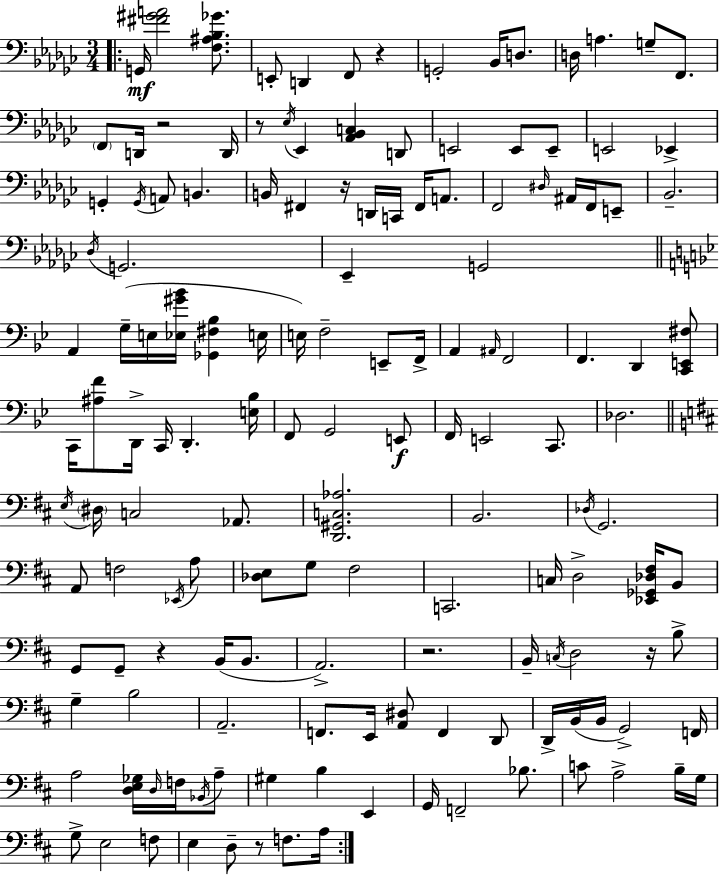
{
  \clef bass
  \numericTimeSignature
  \time 3/4
  \key ees \minor
  \repeat volta 2 { \bar ".|:" g,16\mf <fis' gis' a'>2 <f ais bes ges'>8. | e,8-. d,4 f,8 r4 | g,2-. bes,16 d8. | d16 a4. g8-- f,8. | \break \parenthesize f,8 d,16 r2 d,16 | r8 \acciaccatura { ees16 } ees,4 <aes, bes, c>4 d,8 | e,2 e,8 e,8-- | e,2 ees,4-> | \break g,4-. \acciaccatura { g,16 } a,8 b,4. | b,16 fis,4 r16 d,16 c,16 fis,16 a,8. | f,2 \grace { dis16 } ais,16 f,16 e,8-- | bes,2.-- | \break \acciaccatura { des16 } g,2. | ees,4-- g,2 | \bar "||" \break \key g \minor a,4 g16--( e16 <ees gis' bes'>16 <ges, fis bes>4 e16 | e16) f2-- e,8-- f,16-> | a,4 \grace { ais,16 } f,2 | f,4. d,4 <c, e, fis>8 | \break c,16 <ais f'>8 d,16-> c,16 d,4.-. <e bes>16 | f,8 g,2 e,8\f | f,16 e,2 c,8. | des2. | \break \bar "||" \break \key d \major \acciaccatura { e16 } \parenthesize dis16 c2 aes,8. | <d, gis, c aes>2. | b,2. | \acciaccatura { des16 } g,2. | \break a,8 f2 \acciaccatura { ees,16 } a8 | <des e>8 g8 fis2 | c,2. | c16 d2-> <ees, ges, des fis>16 b,8 | \break g,8 g,8-- r4 b,16( b,8. | a,2.->) | r2. | b,16-- \acciaccatura { c16 } d2 r16 b8-> | \break g4-- b2 | a,2.-- | f,8. e,16 <a, dis>8 f,4 d,8 | d,16-> b,16( b,16 g,2->) f,16 | \break a2 <d e ges>16 \grace { d16 } f16 \acciaccatura { bes,16 } a8-- | gis4 b4 e,4 | g,16 f,2-- bes8. | c'8 a2-> b16-- g16 | \break g8-> e2 f8 | e4 d8-- r8 f8. a16 | }
}